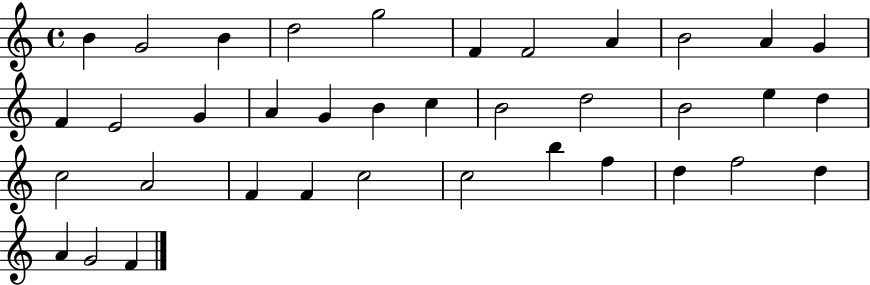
B4/q G4/h B4/q D5/h G5/h F4/q F4/h A4/q B4/h A4/q G4/q F4/q E4/h G4/q A4/q G4/q B4/q C5/q B4/h D5/h B4/h E5/q D5/q C5/h A4/h F4/q F4/q C5/h C5/h B5/q F5/q D5/q F5/h D5/q A4/q G4/h F4/q